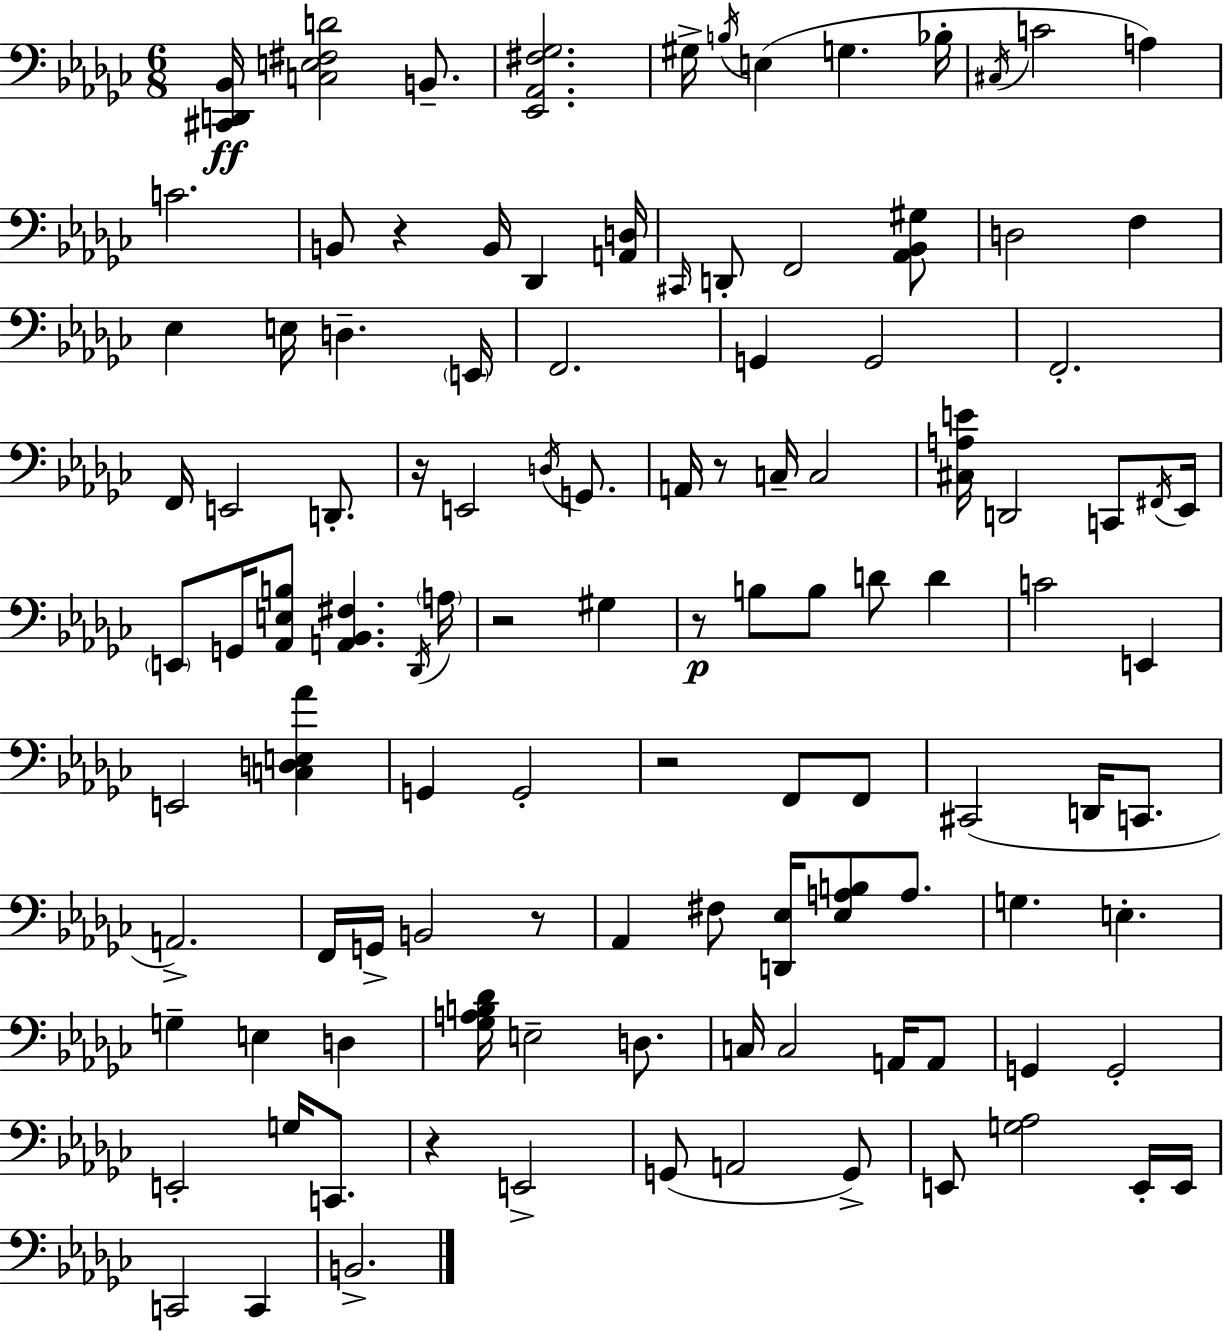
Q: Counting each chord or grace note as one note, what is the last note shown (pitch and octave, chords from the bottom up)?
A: B2